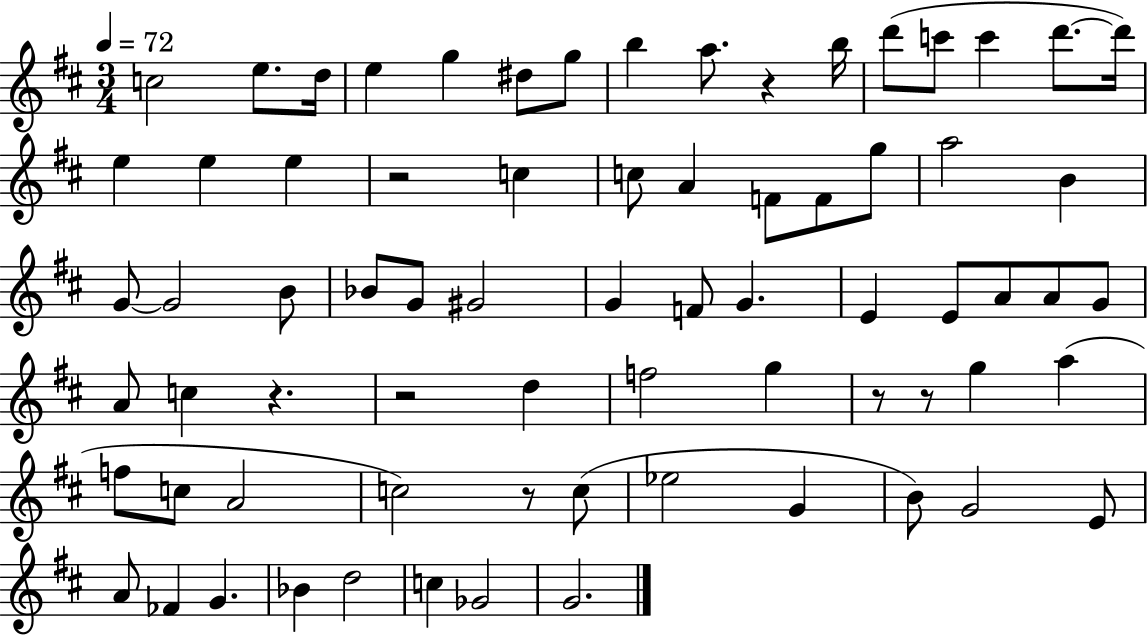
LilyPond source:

{
  \clef treble
  \numericTimeSignature
  \time 3/4
  \key d \major
  \tempo 4 = 72
  c''2 e''8. d''16 | e''4 g''4 dis''8 g''8 | b''4 a''8. r4 b''16 | d'''8( c'''8 c'''4 d'''8.~ d'''16) | \break e''4 e''4 e''4 | r2 c''4 | c''8 a'4 f'8 f'8 g''8 | a''2 b'4 | \break g'8~ g'2 b'8 | bes'8 g'8 gis'2 | g'4 f'8 g'4. | e'4 e'8 a'8 a'8 g'8 | \break a'8 c''4 r4. | r2 d''4 | f''2 g''4 | r8 r8 g''4 a''4( | \break f''8 c''8 a'2 | c''2) r8 c''8( | ees''2 g'4 | b'8) g'2 e'8 | \break a'8 fes'4 g'4. | bes'4 d''2 | c''4 ges'2 | g'2. | \break \bar "|."
}